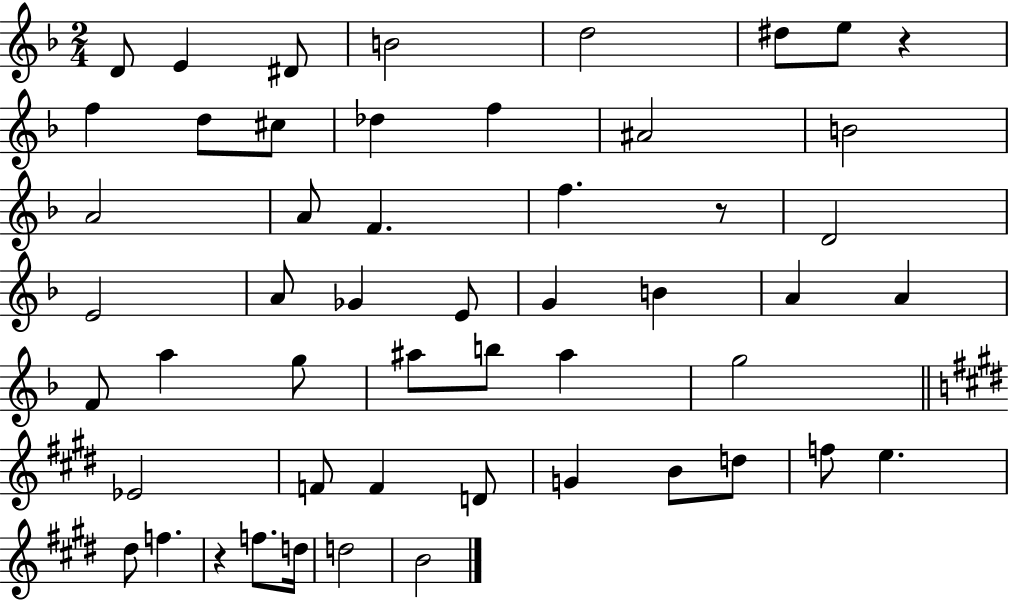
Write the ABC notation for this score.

X:1
T:
M:2/4
L:1/8
K:F
D E2 ^D | =B4 | d4 | ^d e z2 |
f2 d ^c | _d2 f2 | ^A4 | =B4 |
A4 | A F3 | f3 z | D4 |
E4 | A _G2 E | G2 =B2 | A2 A2 |
F a2 g | ^a =b ^a2 | g4 ||
K:E
_E4 | =F =F2 =D | =G2 B =d | =f e3 |
d =f3 | z2 =f3/2 =d/2 | =d4 | B4 |]